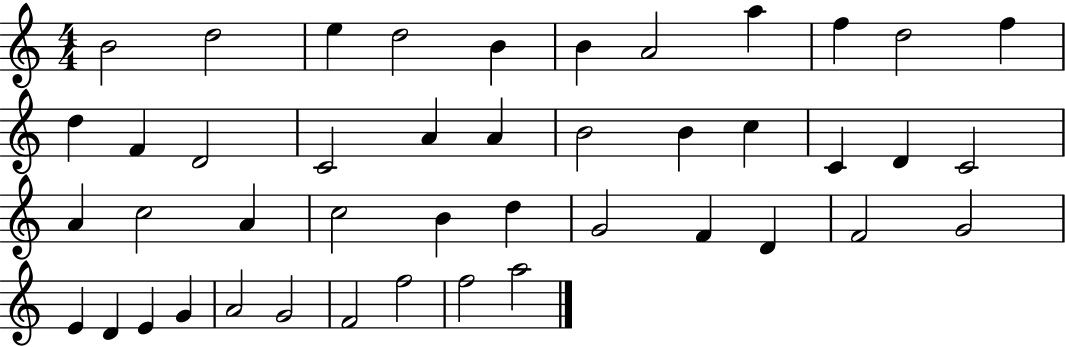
{
  \clef treble
  \numericTimeSignature
  \time 4/4
  \key c \major
  b'2 d''2 | e''4 d''2 b'4 | b'4 a'2 a''4 | f''4 d''2 f''4 | \break d''4 f'4 d'2 | c'2 a'4 a'4 | b'2 b'4 c''4 | c'4 d'4 c'2 | \break a'4 c''2 a'4 | c''2 b'4 d''4 | g'2 f'4 d'4 | f'2 g'2 | \break e'4 d'4 e'4 g'4 | a'2 g'2 | f'2 f''2 | f''2 a''2 | \break \bar "|."
}